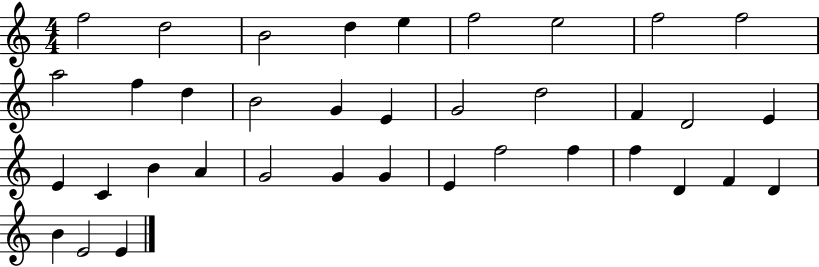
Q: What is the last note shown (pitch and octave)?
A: E4